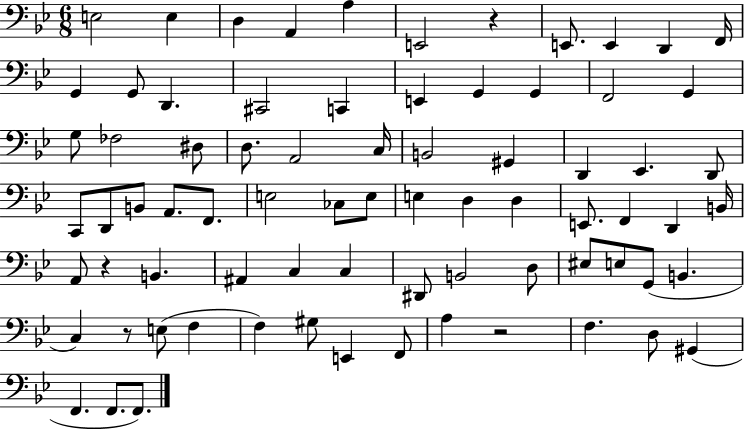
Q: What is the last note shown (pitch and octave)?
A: F2